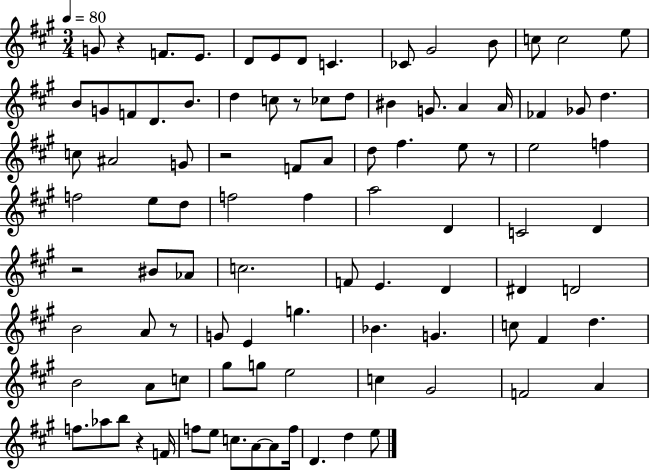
{
  \clef treble
  \numericTimeSignature
  \time 3/4
  \key a \major
  \tempo 4 = 80
  g'8 r4 f'8. e'8. | d'8 e'8 d'8 c'4. | ces'8 gis'2 b'8 | c''8 c''2 e''8 | \break b'8 g'8 f'8 d'8. b'8. | d''4 c''8 r8 ces''8 d''8 | bis'4 g'8. a'4 a'16 | fes'4 ges'8 d''4. | \break c''8 ais'2 g'8 | r2 f'8 a'8 | d''8 fis''4. e''8 r8 | e''2 f''4 | \break f''2 e''8 d''8 | f''2 f''4 | a''2 d'4 | c'2 d'4 | \break r2 bis'8 aes'8 | c''2. | f'8 e'4. d'4 | dis'4 d'2 | \break b'2 a'8 r8 | g'8 e'4 g''4. | bes'4. g'4. | c''8 fis'4 d''4. | \break b'2 a'8 c''8 | gis''8 g''8 e''2 | c''4 gis'2 | f'2 a'4 | \break f''8. aes''8 b''8 r4 f'16 | f''8 e''8 c''8. a'8~ a'8 f''16 | d'4. d''4 e''8 | \bar "|."
}